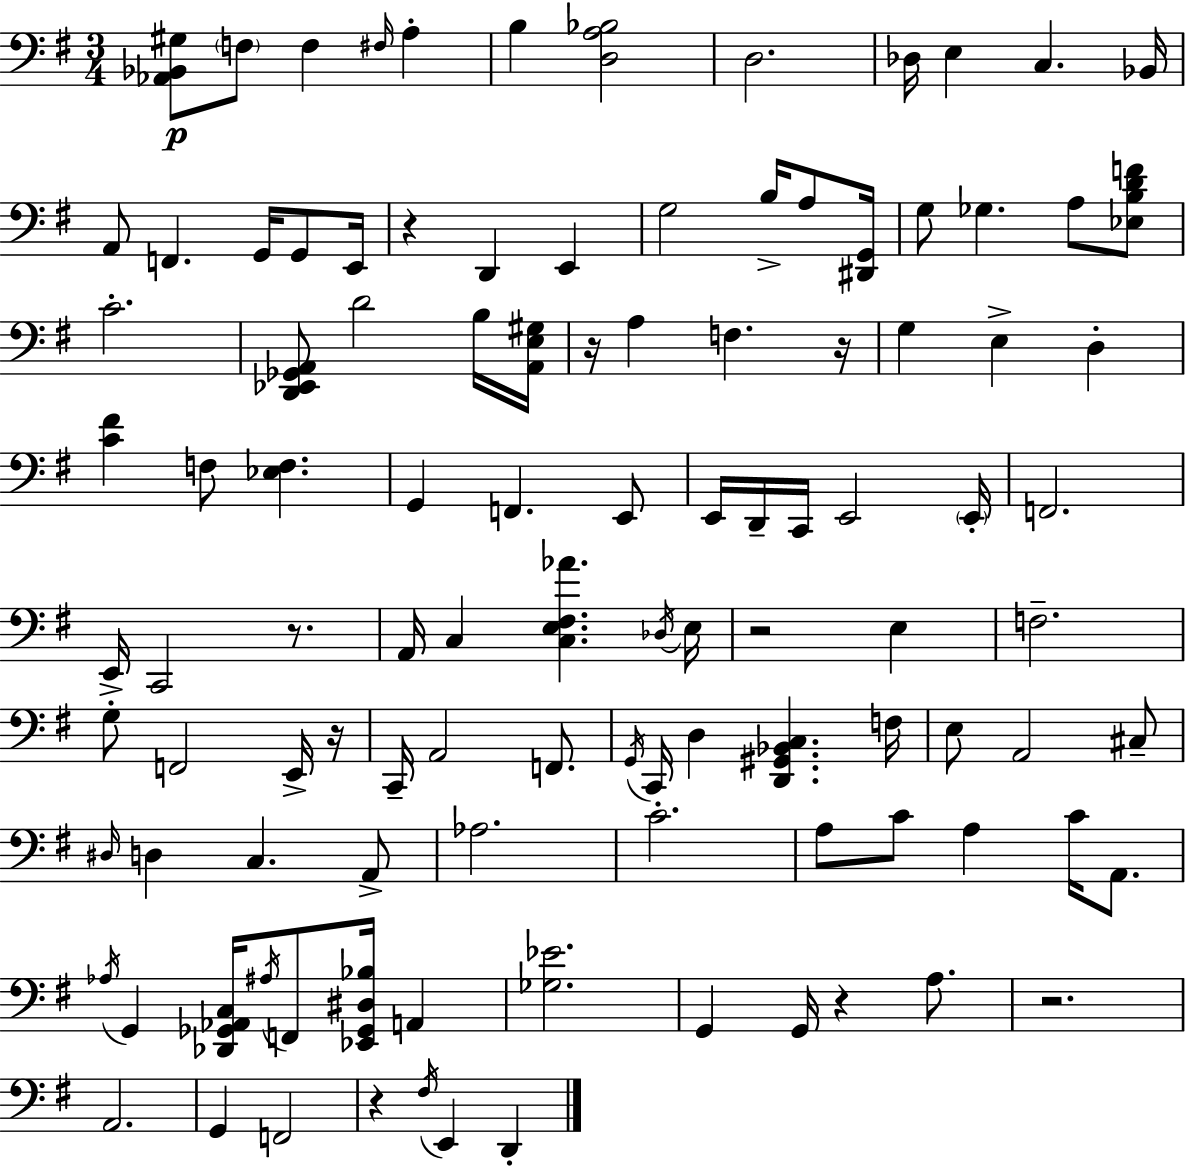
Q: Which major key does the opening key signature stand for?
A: G major